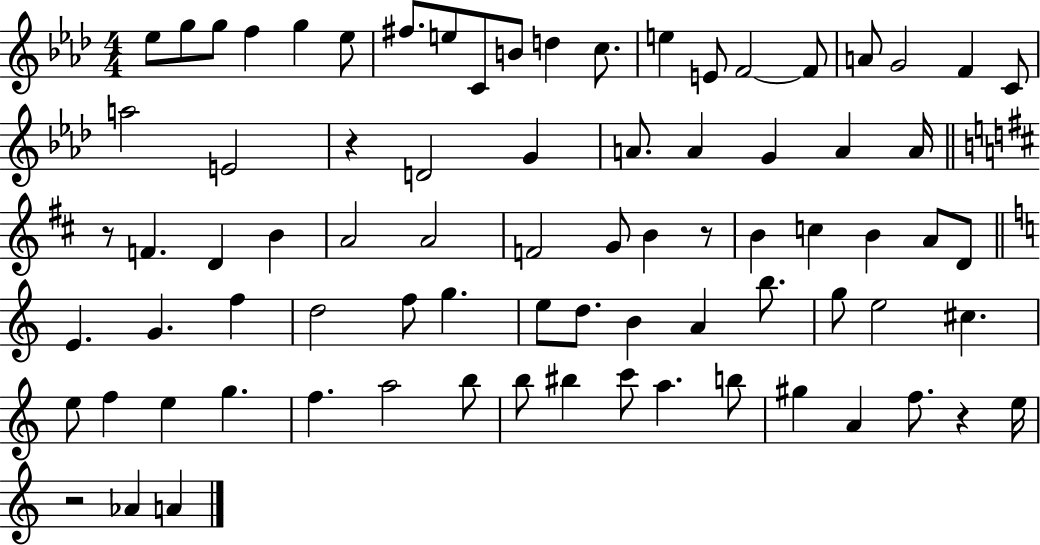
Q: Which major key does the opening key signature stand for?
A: Ab major